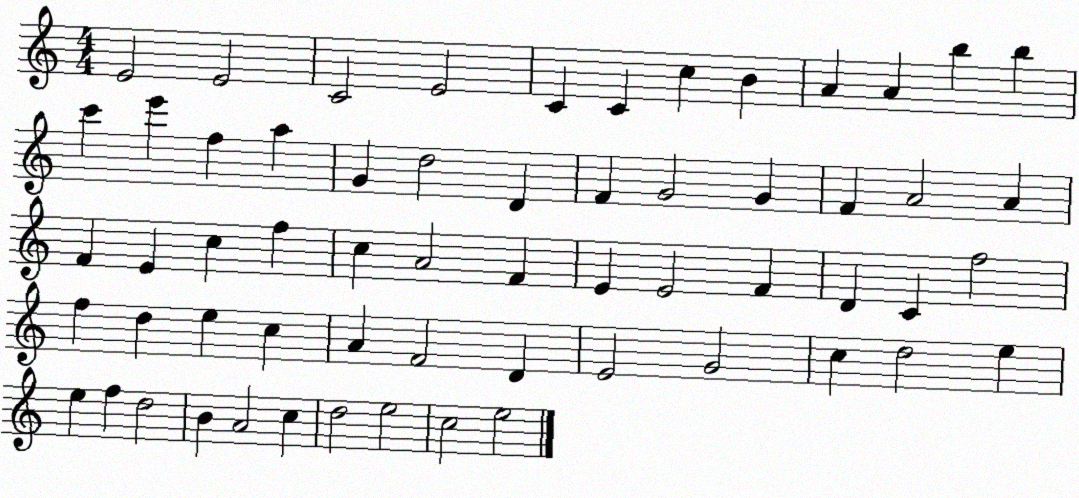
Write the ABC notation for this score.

X:1
T:
M:4/4
L:1/8
K:C
E4 E4 | C4 E4 | C2 C2 c2 B2 | A2 A2 b2 b2 |
c'2 e'2 f2 a2 | G2 d4 D2 | F2 G4 G2 | F2 A4 A2 |
F2 E2 c2 f2 | c2 A4 F2 | E2 E4 F2 | D2 C2 f4 |
f2 d2 e2 c2 | A2 F4 D2 | E4 G4 | c2 d4 e2 |
e2 f2 d4 | B2 A4 c2 | d4 e4 | c4 e4 |]